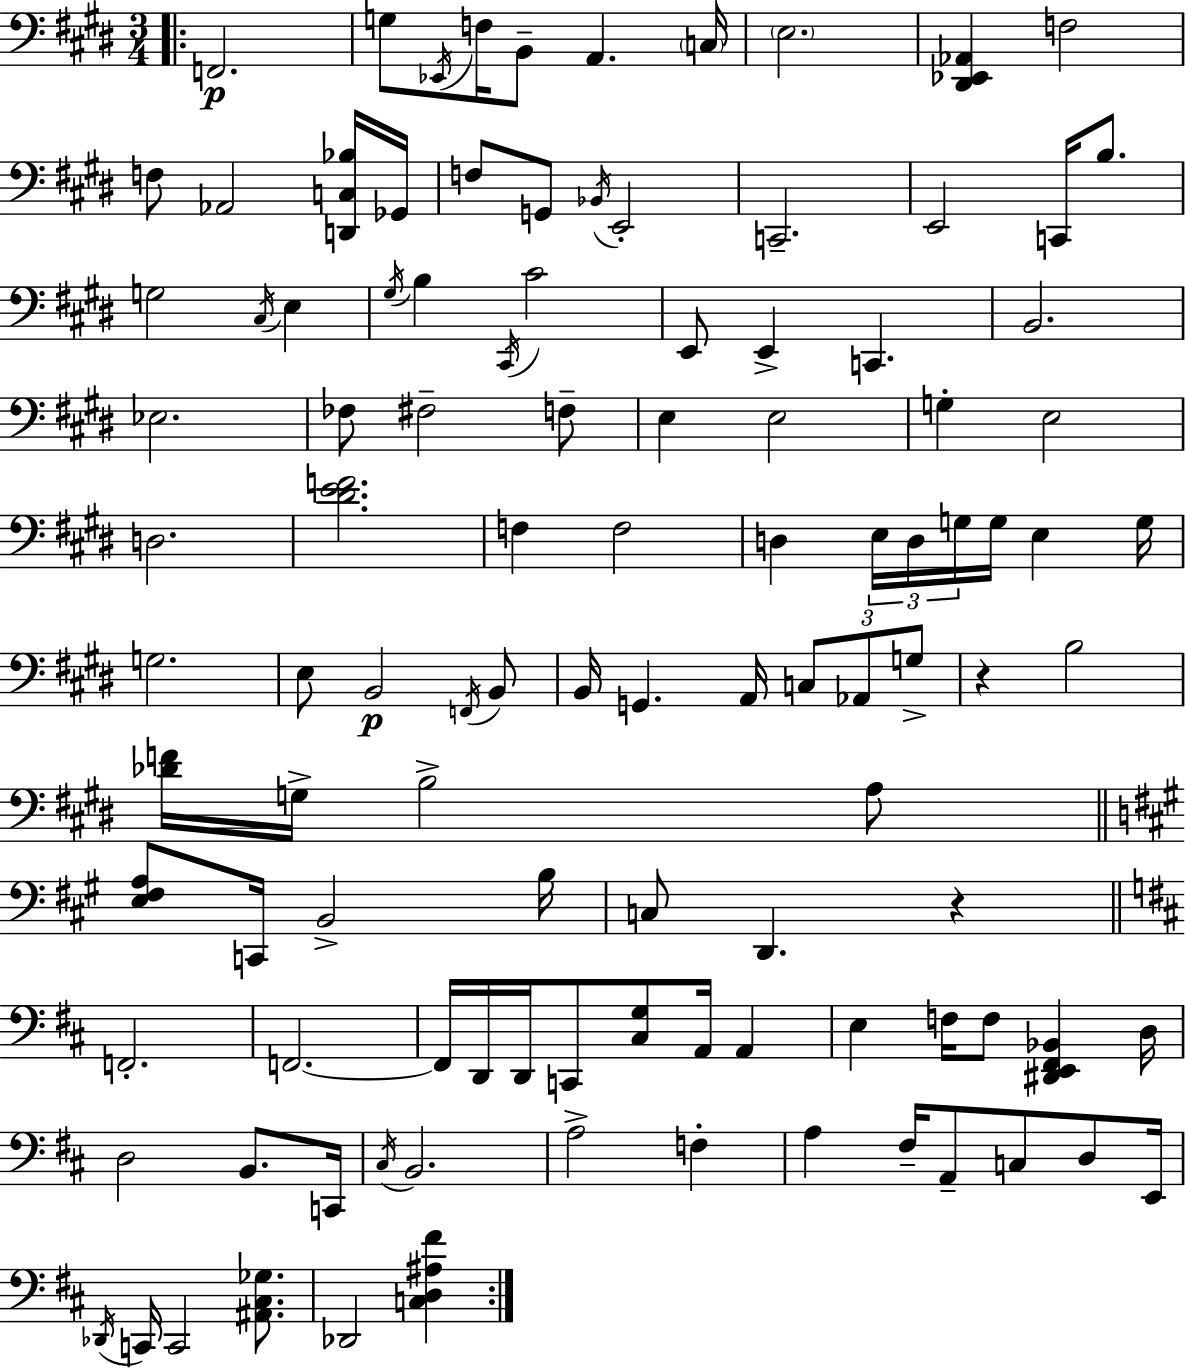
F2/h. G3/e {Eb2/s} F3/s B2/e A2/q. C3/s E3/h. [D#2,Eb2,Ab2]/q F3/h F3/e Ab2/h [D2,C3,Bb3]/s Gb2/s F3/e G2/e {Bb2/s} E2/h C2/h. E2/h C2/s B3/e. G3/h {C#3/s} E3/q {G#3/s} B3/q {C#2/s} C#4/h E2/e E2/q C2/q. B2/h. Eb3/h. Fb3/e F#3/h F3/e E3/q E3/h G3/q E3/h D3/h. [D#4,E4,F4]/h. F3/q F3/h D3/q 3(E3/s D3/s G3/s) G3/s E3/q G3/s G3/h. E3/e B2/h {F2/s} B2/e B2/s G2/q. A2/s 3(C3/e Ab2/e G3/e) R/q B3/h [Db4,F4]/s G3/s B3/h A3/e [E3,F#3,A3]/e C2/s B2/h B3/s C3/e D2/q. R/q F2/h. F2/h. F2/s D2/s D2/s C2/e [C#3,G3]/e A2/s A2/q E3/q F3/s F3/e [D#2,E2,F#2,Bb2]/q D3/s D3/h B2/e. C2/s {C#3/s} B2/h. A3/h F3/q A3/q F#3/s A2/e C3/e D3/e E2/s {Db2/s} C2/s C2/h [A#2,C#3,Gb3]/e. Db2/h [C3,D3,A#3,F#4]/q